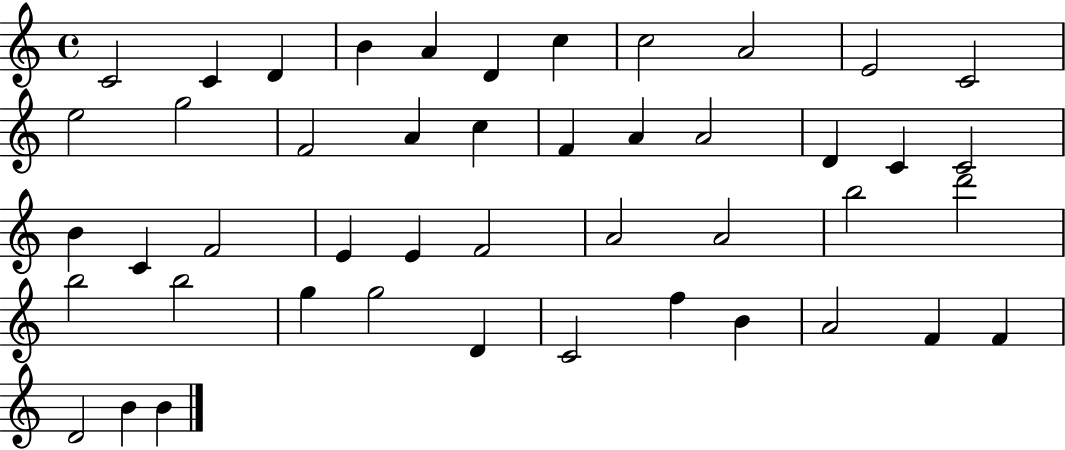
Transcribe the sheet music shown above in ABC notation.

X:1
T:
M:C
L:1/8
K:C
C4 C2 D2 | B2 A2 D2 c2 | c4 A4 | E4 C4 |
e4 g4 | F4 A2 c2 | F2 A2 A4 | D2 C2 C4 |
B2 C2 F4 | E2 E2 F4 | A4 A4 | b4 d'4 |
b4 b4 | g2 g4 D2 | C4 f2 B2 | A4 F2 F2 |
D4 B2 B2 |]